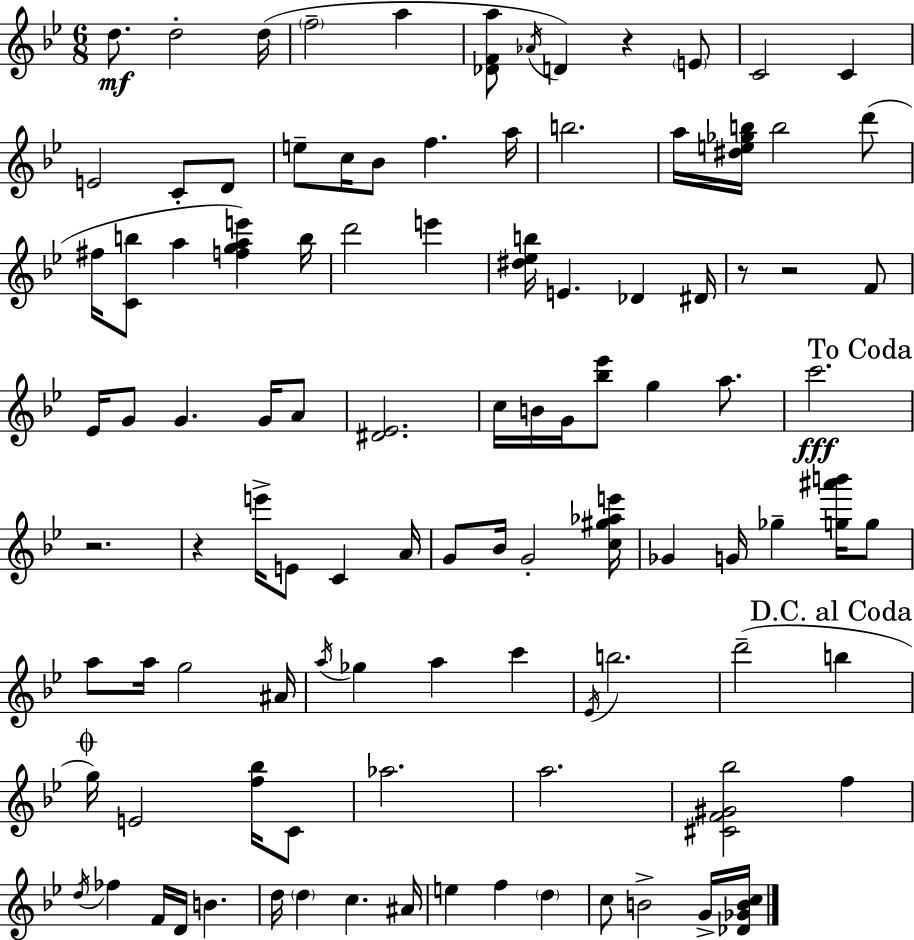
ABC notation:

X:1
T:
M:6/8
L:1/8
K:Bb
!mf!d3/2 .d4 (d/2 | !tenuto!f4 a2 | [_DFa] {/_A/2} =D2) z2 =E | C4 C2 |
=E4 .C D | !tenuto!=e c/2 B f3 a/2 | =b6 | a/2 [^d=e_g=b]/2 =b4 (=d' |
^f/2 [C=b] a2 [=fga=e']2) =b/2 | d'4 =e'2 | [^de=b]/2 =E3 _D2 ^D/2 | z z4 F |
E/2 G G3 G/2 A | [^DE]6 | c/2 =B/2 G/2 [_be'] g2 a3/2 | !fff!c'6 "^To Coda"|
z6 | z2 !accent!=e'/2 =E C2 A/2 | G B/2 .G4 [c^g_a=e']/2 | _G2 =G/2 !tenuto!_g2 [=g^a'=b']/2 =g |
a a/2 g4 ^A/2 | {/a/2} _g2 a2 c'2 | {/E/2} =b6 | (!tenuto!d'4 =b2 "^D.C. al Coda"|
!coda!g/2) =E4 [fb]/2 C | _a6 | a6 | [^CF^Gb]4 f2 |
{/d/2} _f2 =F/2 D/2 =B3 | d/2 d2 c3 ^A/2 | =e2 f2 d2 | c !accent!=B4 !accent!G/2 [_D_G=Bc]/2 |]